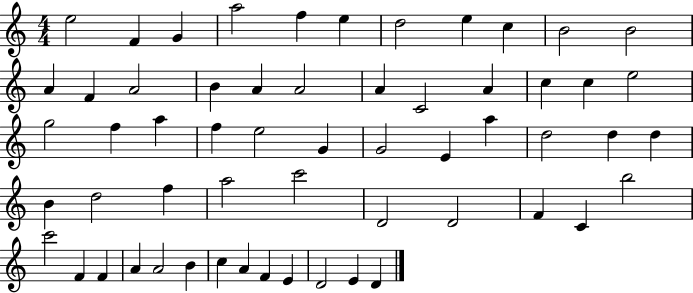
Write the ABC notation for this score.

X:1
T:
M:4/4
L:1/8
K:C
e4 F2 G2 | a4 f2 e2 | d4 e2 c2 | B4 B4 |
A2 F2 A4 | B2 A2 A4 | A2 C4 A2 | c2 c2 e4 |
g4 f2 a2 | f2 e4 G2 | G4 E2 a2 | d4 d2 d2 |
B2 d4 f2 | a4 c'4 | D4 D4 | F2 C2 b4 |
c'4 F2 F2 | A2 A4 B2 | c2 A2 F2 E2 | D4 E2 D2 |]